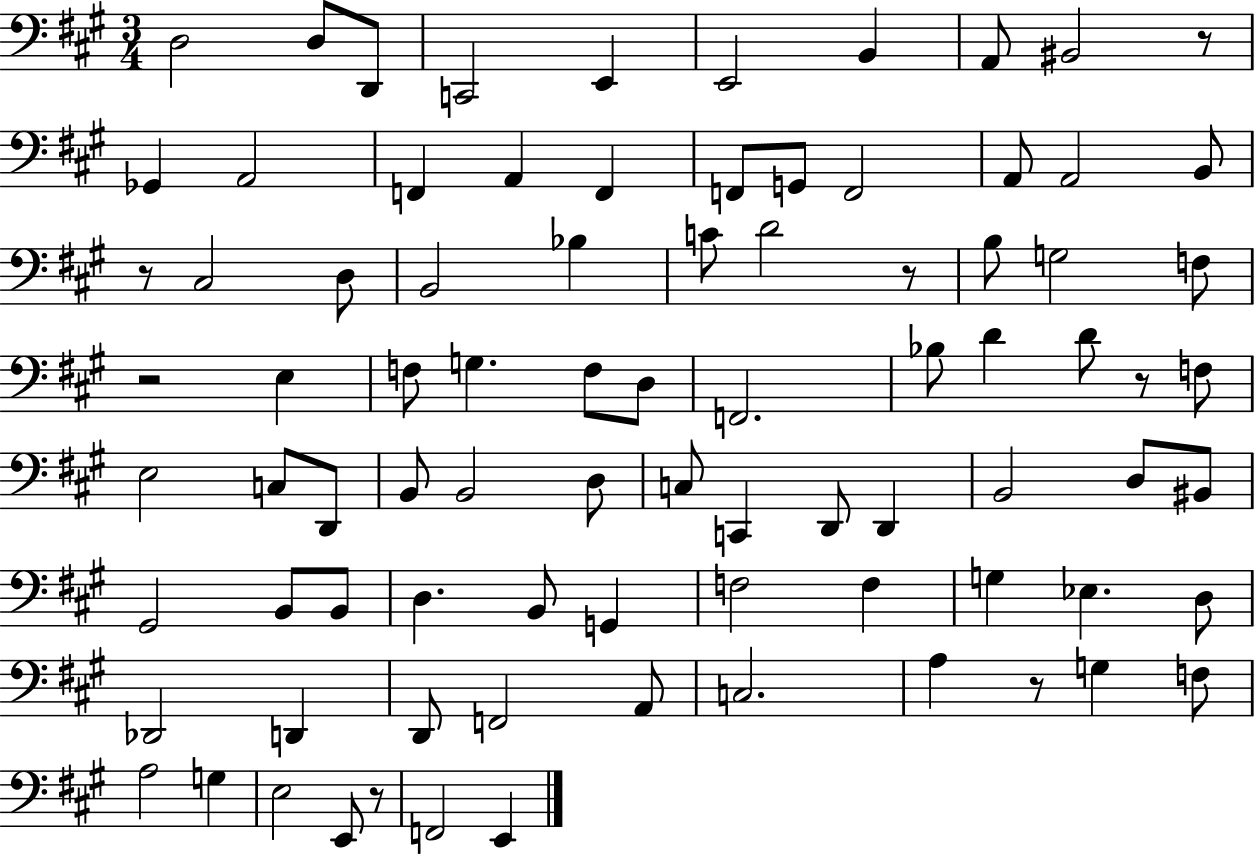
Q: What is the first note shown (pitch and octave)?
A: D3